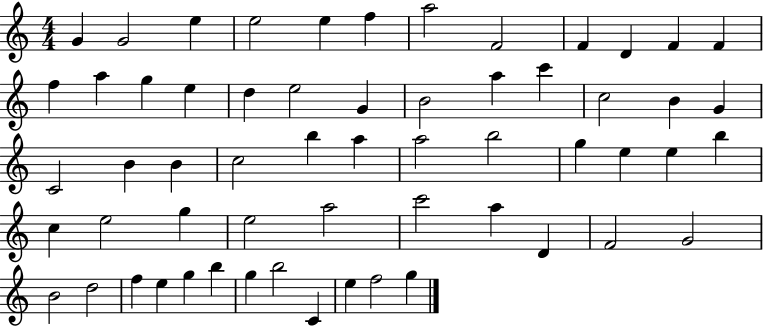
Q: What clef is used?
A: treble